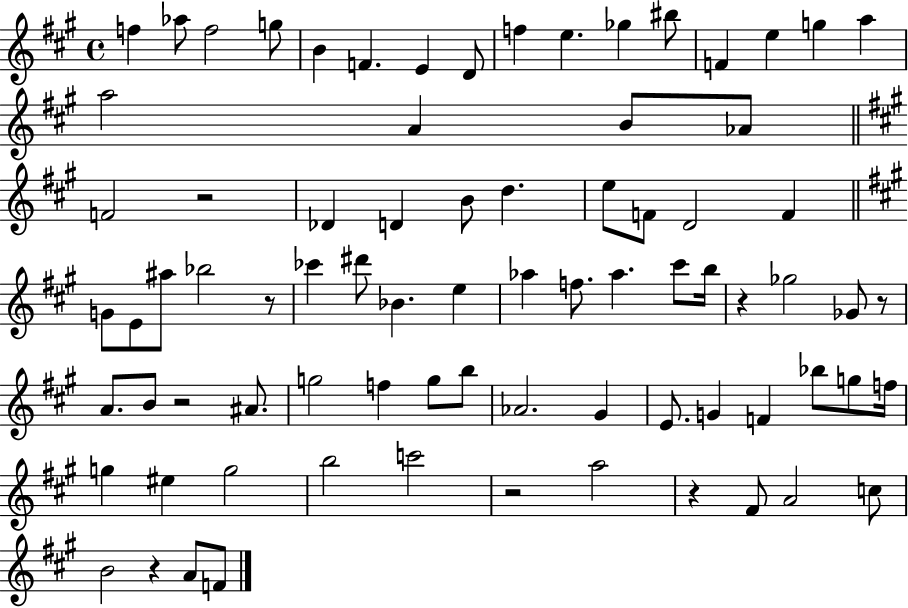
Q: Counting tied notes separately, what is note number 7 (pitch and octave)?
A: E4